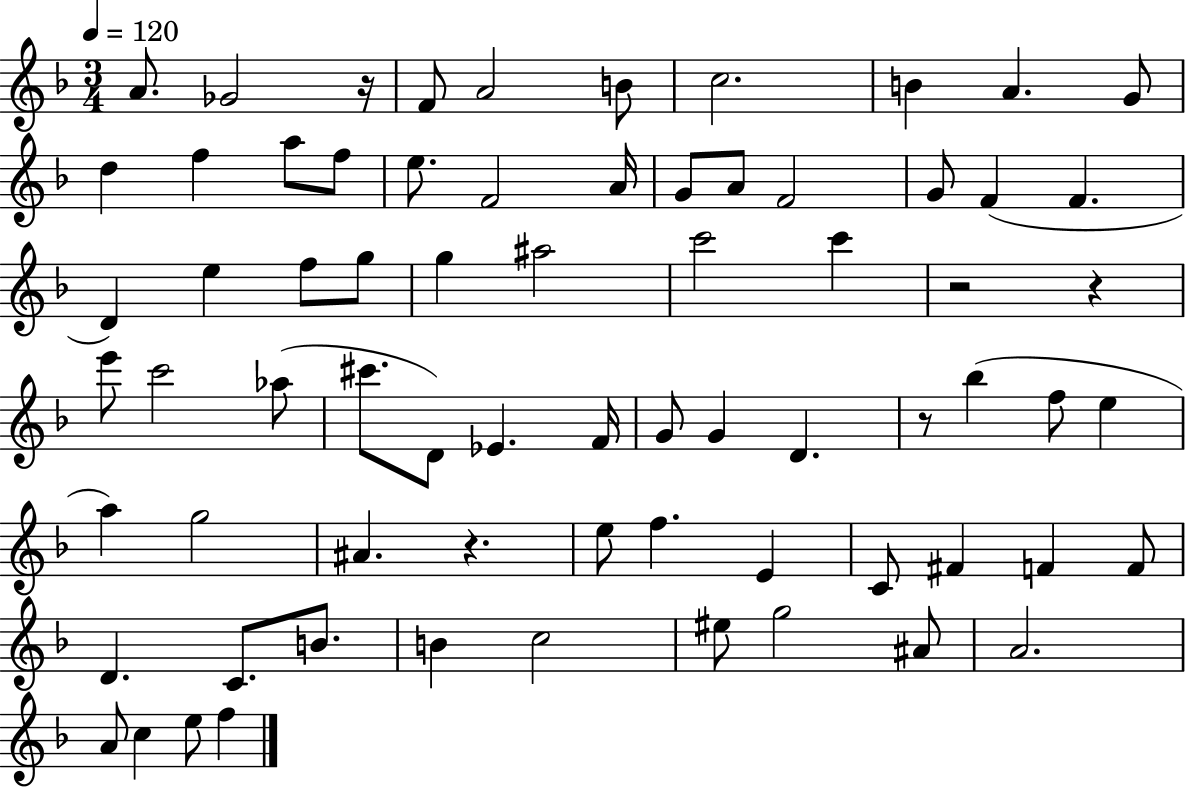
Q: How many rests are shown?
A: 5